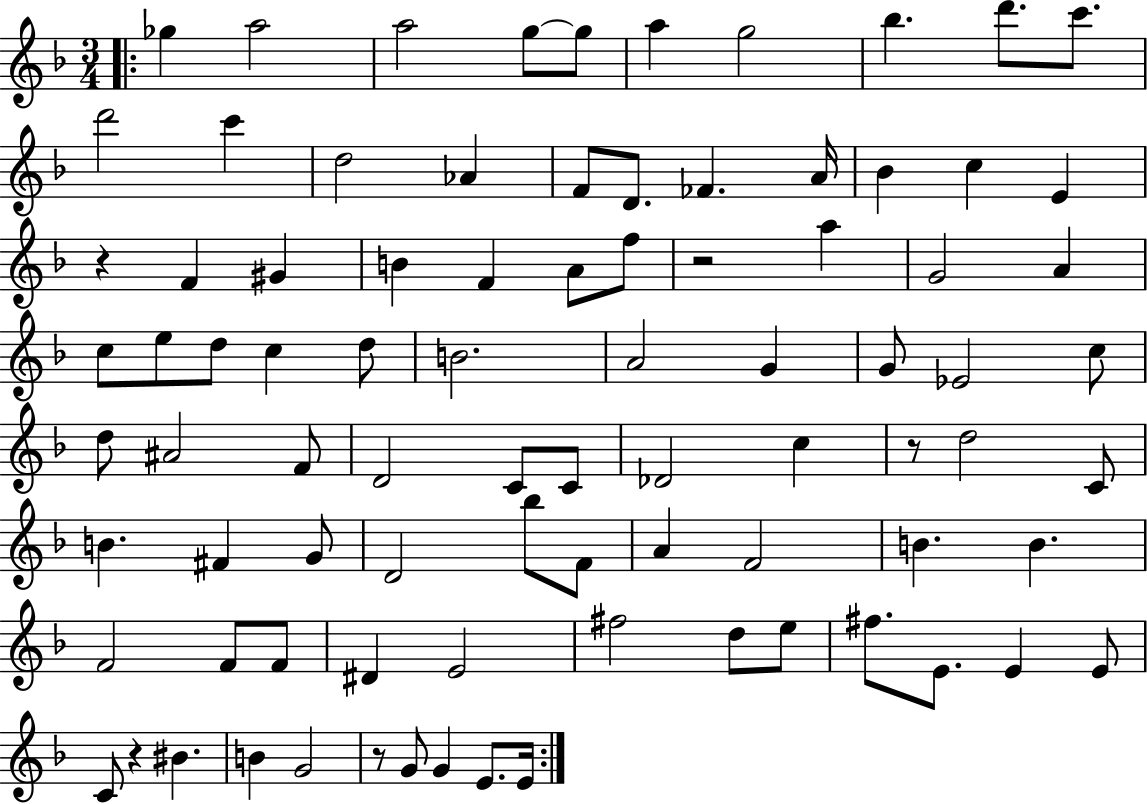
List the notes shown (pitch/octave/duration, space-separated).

Gb5/q A5/h A5/h G5/e G5/e A5/q G5/h Bb5/q. D6/e. C6/e. D6/h C6/q D5/h Ab4/q F4/e D4/e. Fb4/q. A4/s Bb4/q C5/q E4/q R/q F4/q G#4/q B4/q F4/q A4/e F5/e R/h A5/q G4/h A4/q C5/e E5/e D5/e C5/q D5/e B4/h. A4/h G4/q G4/e Eb4/h C5/e D5/e A#4/h F4/e D4/h C4/e C4/e Db4/h C5/q R/e D5/h C4/e B4/q. F#4/q G4/e D4/h Bb5/e F4/e A4/q F4/h B4/q. B4/q. F4/h F4/e F4/e D#4/q E4/h F#5/h D5/e E5/e F#5/e. E4/e. E4/q E4/e C4/e R/q B#4/q. B4/q G4/h R/e G4/e G4/q E4/e. E4/s